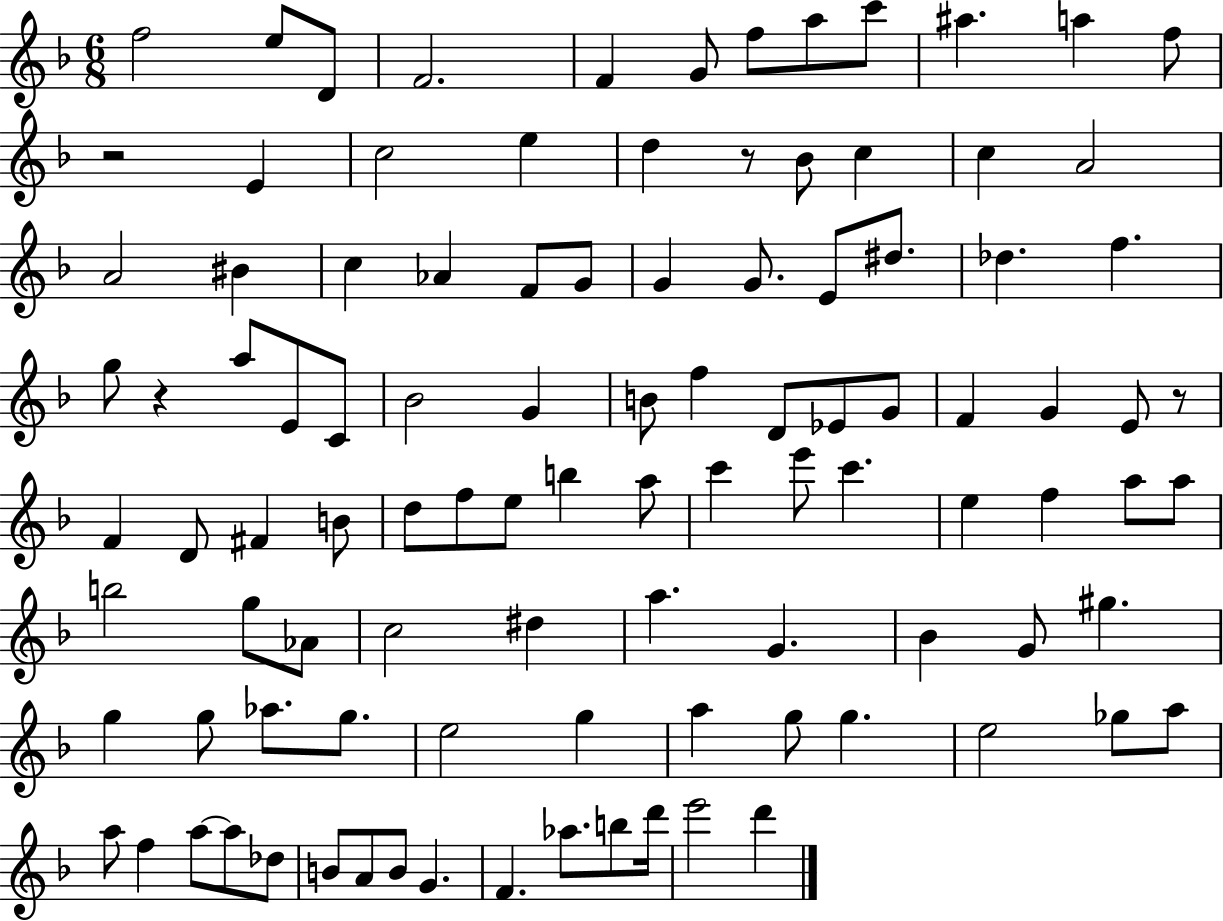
X:1
T:
M:6/8
L:1/8
K:F
f4 e D | F6 | F2 G f a c' | ^a3 =a2 f |
z4 E2 | c4 e2 | d2 z B c2 | c2 A4 |
A4 ^B2 | c2 _A2 F G | G2 G3/2 E ^d3/2 | _d3 f3 |
g z2 a E C | B4 G2 | =B f2 D _E G | F2 G2 E z |
F2 D ^F2 =B | d f e =b2 a | c'2 e' c'3 | e2 f2 a a |
=b4 g _A | c4 ^d2 | a3 G3 | B2 G ^g3 |
g2 g _a3/2 g3/2 | e4 g2 | a2 g g3 | e4 _g a |
a f2 a- a _d | =B A =B G3 | F3 _a3/2 =b d'/2 | e'4 d'2 |]